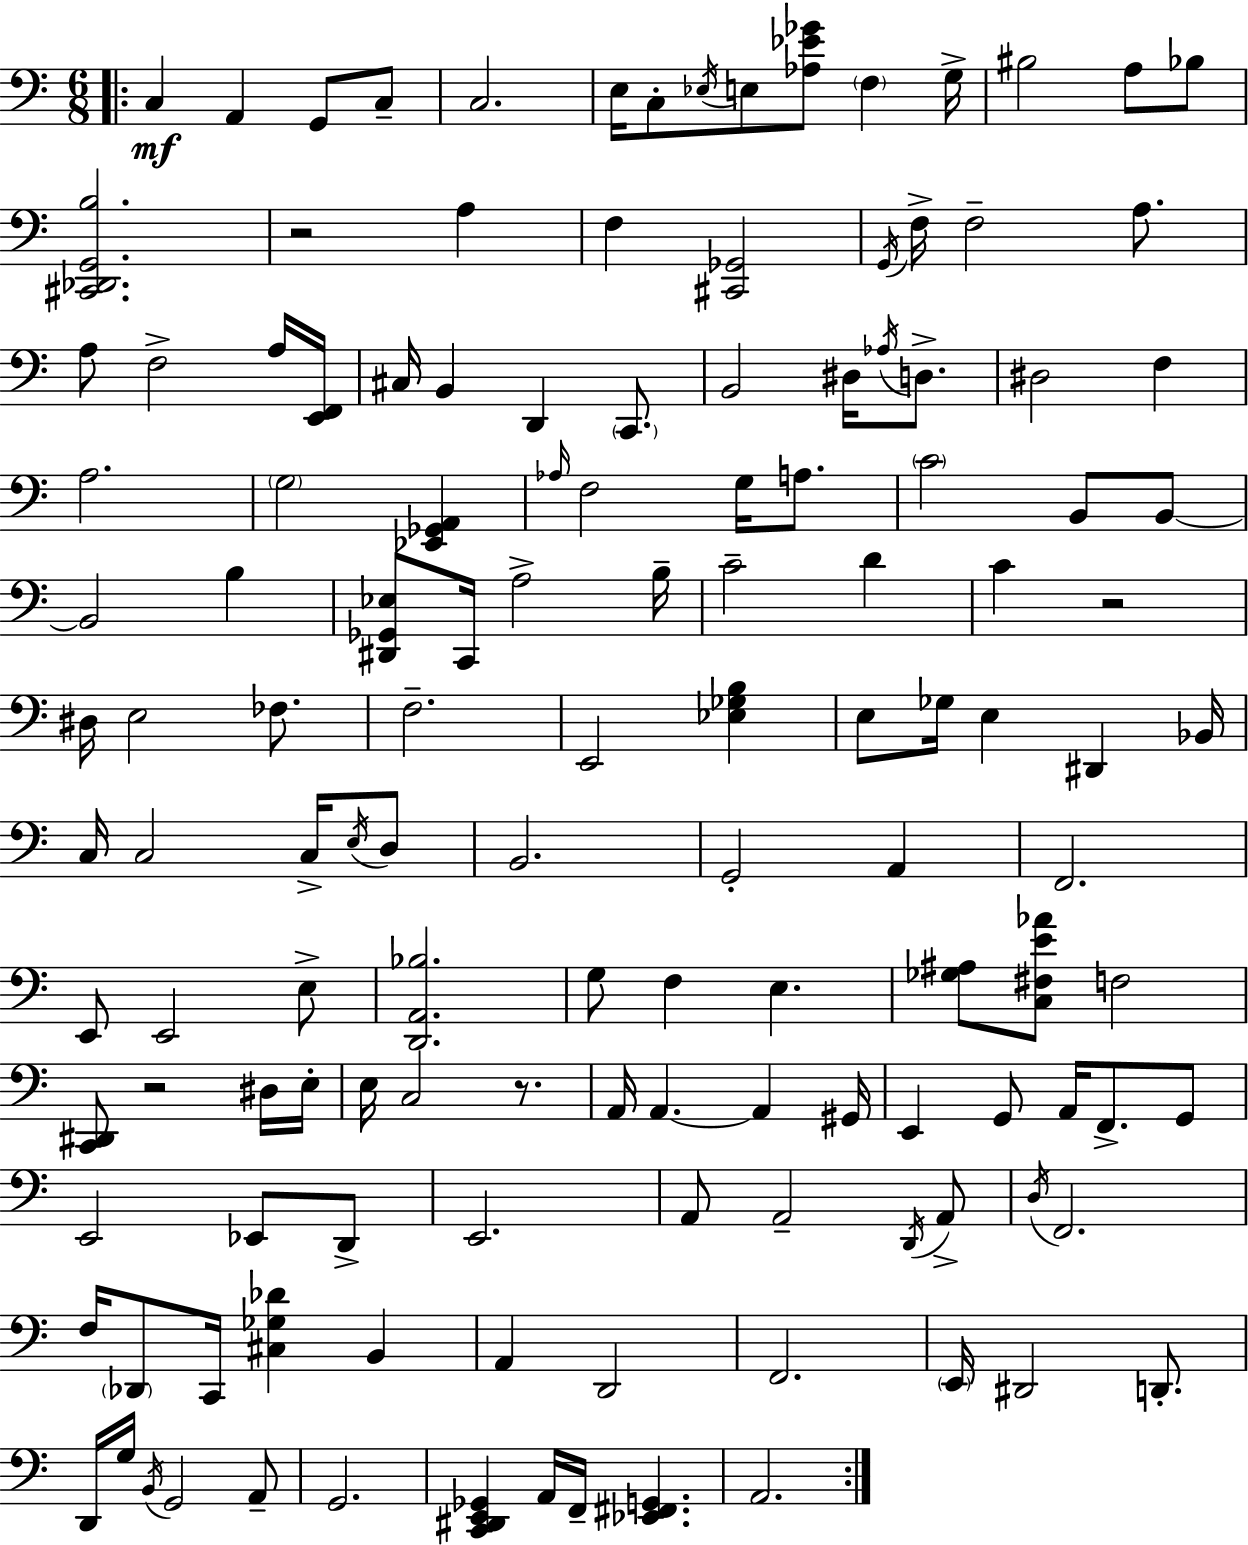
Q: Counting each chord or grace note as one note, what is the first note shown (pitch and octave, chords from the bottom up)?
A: C3